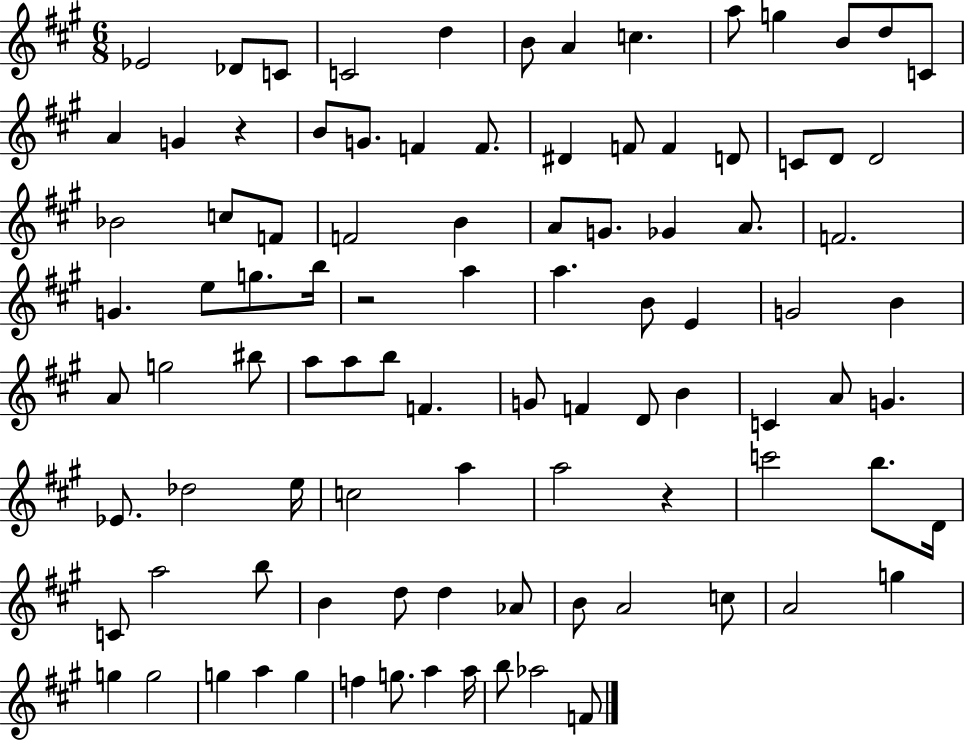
{
  \clef treble
  \numericTimeSignature
  \time 6/8
  \key a \major
  ees'2 des'8 c'8 | c'2 d''4 | b'8 a'4 c''4. | a''8 g''4 b'8 d''8 c'8 | \break a'4 g'4 r4 | b'8 g'8. f'4 f'8. | dis'4 f'8 f'4 d'8 | c'8 d'8 d'2 | \break bes'2 c''8 f'8 | f'2 b'4 | a'8 g'8. ges'4 a'8. | f'2. | \break g'4. e''8 g''8. b''16 | r2 a''4 | a''4. b'8 e'4 | g'2 b'4 | \break a'8 g''2 bis''8 | a''8 a''8 b''8 f'4. | g'8 f'4 d'8 b'4 | c'4 a'8 g'4. | \break ees'8. des''2 e''16 | c''2 a''4 | a''2 r4 | c'''2 b''8. d'16 | \break c'8 a''2 b''8 | b'4 d''8 d''4 aes'8 | b'8 a'2 c''8 | a'2 g''4 | \break g''4 g''2 | g''4 a''4 g''4 | f''4 g''8. a''4 a''16 | b''8 aes''2 f'8 | \break \bar "|."
}